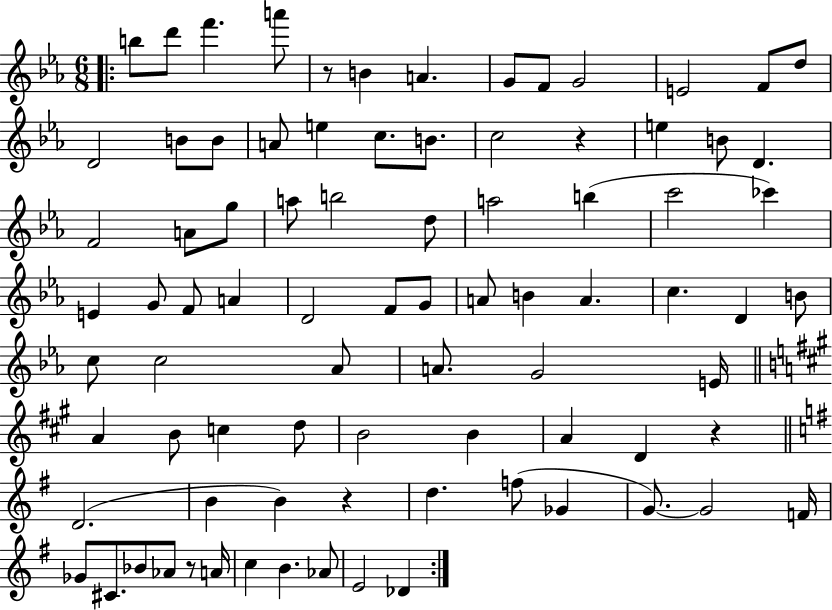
{
  \clef treble
  \numericTimeSignature
  \time 6/8
  \key ees \major
  \repeat volta 2 { \bar ".|:" b''8 d'''8 f'''4. a'''8 | r8 b'4 a'4. | g'8 f'8 g'2 | e'2 f'8 d''8 | \break d'2 b'8 b'8 | a'8 e''4 c''8. b'8. | c''2 r4 | e''4 b'8 d'4. | \break f'2 a'8 g''8 | a''8 b''2 d''8 | a''2 b''4( | c'''2 ces'''4) | \break e'4 g'8 f'8 a'4 | d'2 f'8 g'8 | a'8 b'4 a'4. | c''4. d'4 b'8 | \break c''8 c''2 aes'8 | a'8. g'2 e'16 | \bar "||" \break \key a \major a'4 b'8 c''4 d''8 | b'2 b'4 | a'4 d'4 r4 | \bar "||" \break \key e \minor d'2.( | b'4 b'4) r4 | d''4. f''8( ges'4 | g'8.~) g'2 f'16 | \break ges'8 cis'8. bes'8 aes'8 r8 a'16 | c''4 b'4. aes'8 | e'2 des'4 | }
}